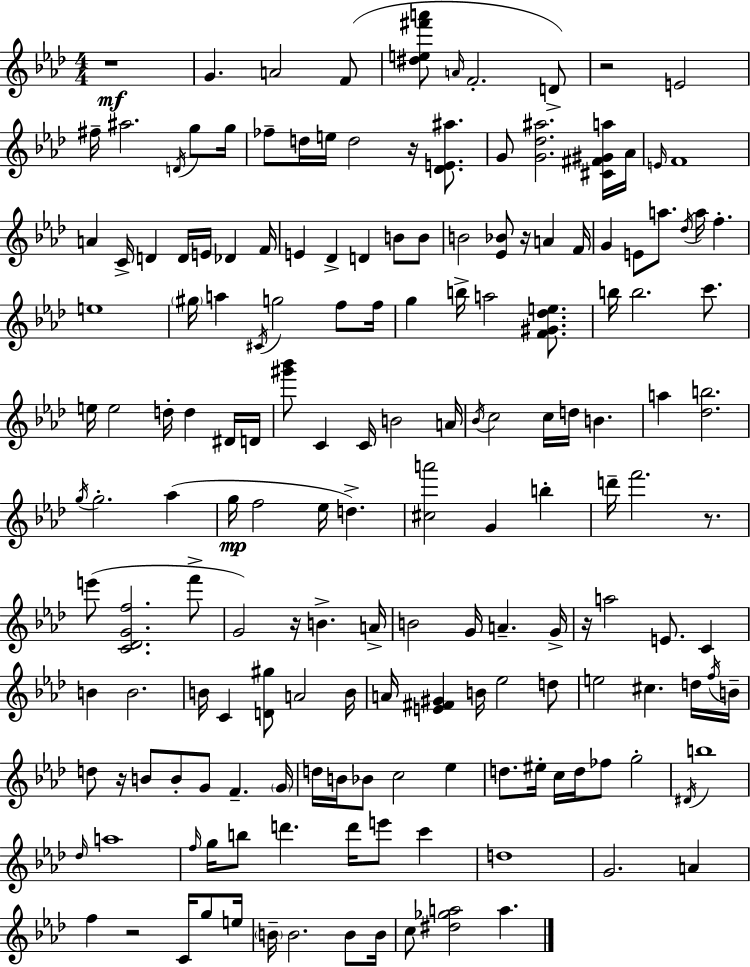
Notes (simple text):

R/w G4/q. A4/h F4/e [D#5,E5,F#6,A6]/e {A4/s} F4/h. D4/e R/h E4/h F#5/s A#5/h. {D4/s} G5/e G5/s Fb5/e D5/s E5/s D5/h R/s [Db4,E4,A#5]/e. G4/e [G4,Db5,A#5]/h. [C#4,F#4,G#4,A5]/s Ab4/s {E4/s} F4/w A4/q C4/s D4/q D4/s E4/s Db4/q F4/s E4/q Db4/q D4/q B4/e B4/e B4/h [Eb4,Bb4]/e R/s A4/q F4/s G4/q E4/e A5/e. {Db5/s} A5/s F5/q. E5/w G#5/s A5/q {C#4/s} G5/h F5/e F5/s G5/q B5/s A5/h [F4,G#4,Db5,E5]/e. B5/s B5/h. C6/e. E5/s E5/h D5/s D5/q D#4/s D4/s [G#6,Bb6]/e C4/q C4/s B4/h A4/s {Bb4/s} C5/h C5/s D5/s B4/q. A5/q [Db5,B5]/h. {G5/s} G5/h. Ab5/q G5/s F5/h Eb5/s D5/q. [C#5,A6]/h G4/q B5/q D6/s F6/h. R/e. E6/e [C4,Db4,G4,F5]/h. F6/e G4/h R/s B4/q. A4/s B4/h G4/s A4/q. G4/s R/s A5/h E4/e. C4/q B4/q B4/h. B4/s C4/q [D4,G#5]/e A4/h B4/s A4/s [E4,F#4,G#4]/q B4/s Eb5/h D5/e E5/h C#5/q. D5/s {F5/s} B4/s D5/e R/s B4/e B4/e G4/e F4/q. G4/s D5/s B4/s Bb4/e C5/h Eb5/q D5/e. E#5/s C5/s D5/s Fb5/e G5/h {D#4/s} B5/w {Db5/s} A5/w {F5/s} G5/s B5/e D6/q. D6/s E6/e C6/q D5/w G4/h. A4/q F5/q R/h C4/s G5/e E5/s B4/s B4/h. B4/e B4/s C5/e [D#5,Gb5,A5]/h A5/q.